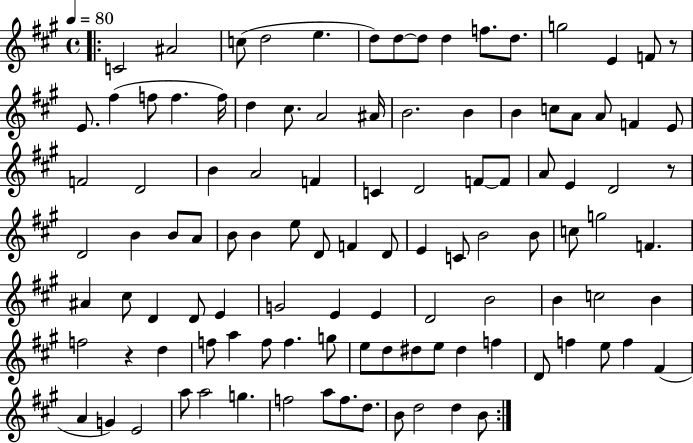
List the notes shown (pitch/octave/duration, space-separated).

C4/h A#4/h C5/e D5/h E5/q. D5/e D5/e D5/e D5/q F5/e. D5/e. G5/h E4/q F4/e R/e E4/e. F#5/q F5/e F5/q. F5/s D5/q C#5/e. A4/h A#4/s B4/h. B4/q B4/q C5/e A4/e A4/e F4/q E4/e F4/h D4/h B4/q A4/h F4/q C4/q D4/h F4/e F4/e A4/e E4/q D4/h R/e D4/h B4/q B4/e A4/e B4/e B4/q E5/e D4/e F4/q D4/e E4/q C4/e B4/h B4/e C5/e G5/h F4/q. A#4/q C#5/e D4/q D4/e E4/q G4/h E4/q E4/q D4/h B4/h B4/q C5/h B4/q F5/h R/q D5/q F5/e A5/q F5/e F5/q. G5/e E5/e D5/e D#5/e E5/e D#5/q F5/q D4/e F5/q E5/e F5/q F#4/q A4/q G4/q E4/h A5/e A5/h G5/q. F5/h A5/e F5/e. D5/e. B4/e D5/h D5/q B4/e